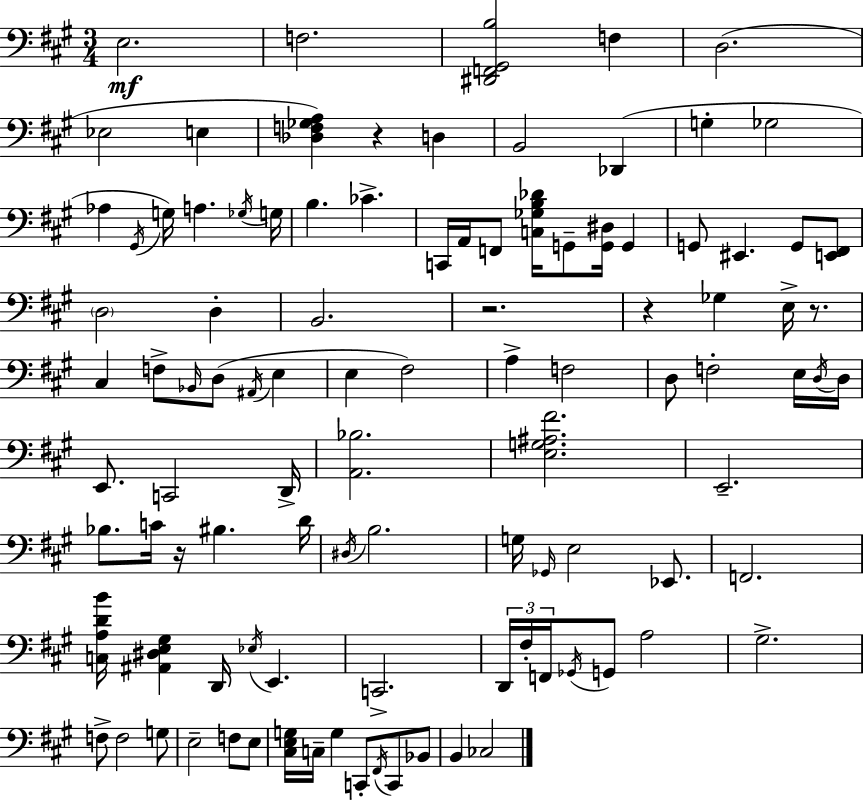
E3/h. F3/h. [D#2,F2,G#2,B3]/h F3/q D3/h. Eb3/h E3/q [Db3,F3,Gb3,A3]/q R/q D3/q B2/h Db2/q G3/q Gb3/h Ab3/q {G#2/s} G3/s A3/q. {Gb3/s} G3/s B3/q. Cb4/q. C2/s A2/s F2/e [C3,Gb3,B3,Db4]/s G2/e [G2,D#3]/s G2/q G2/e E#2/q. G2/e [E2,F#2]/e D3/h D3/q B2/h. R/h. R/q Gb3/q E3/s R/e. C#3/q F3/e {Bb2/s} D3/e {A#2/s} E3/q E3/q F#3/h A3/q F3/h D3/e F3/h E3/s {D3/s} D3/s E2/e. C2/h D2/s [A2,Bb3]/h. [E3,G3,A#3,F#4]/h. E2/h. Bb3/e. C4/s R/s B#3/q. D4/s {D#3/s} B3/h. G3/s {Gb2/s} E3/h Eb2/e. F2/h. [C3,A3,D4,B4]/s [A#2,D#3,E3,G#3]/q D2/s {Eb3/s} E2/q. C2/h. 3(D2/s F#3/s F2/s) {Gb2/s} G2/e A3/h G#3/h. F3/e F3/h G3/e E3/h F3/e E3/e [C#3,E3,G3]/s C3/s G3/q C2/e {F#2/s} C2/e Bb2/e B2/q Cb3/h